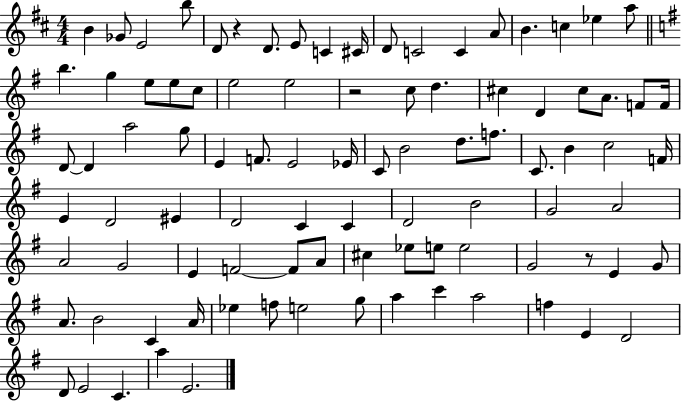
X:1
T:
M:4/4
L:1/8
K:D
B2 _G E4 b | D z2 D3/2 E =C2 ^C/2 | D =C4 =C2 A | B3 =c2 _e2 a ||
K:Em
b3 g2 e e c | e4 e4 | z4 c d3 | ^c2 D2 ^c A3/2 =F =F/2 |
D- D2 a4 g | E2 =F3/2 E4 _E/2 | C B4 d3/2 =f3/2 | C3/2 B2 c4 =F/2 |
E2 D4 ^E2 | D4 C2 C2 | D4 B4 | G4 A4 |
A4 G4 | E2 =F4- =F A | ^c2 _e =e =e4 | G4 z E2 G |
A3/2 B4 C2 A/2 | _e2 =f =e4 g | a2 c'2 a4 | =f2 E2 D4 |
D E4 C3 | a2 E6 |]